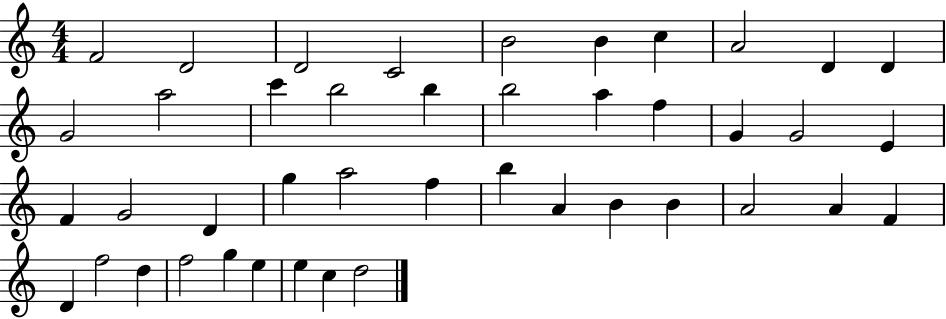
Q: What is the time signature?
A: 4/4